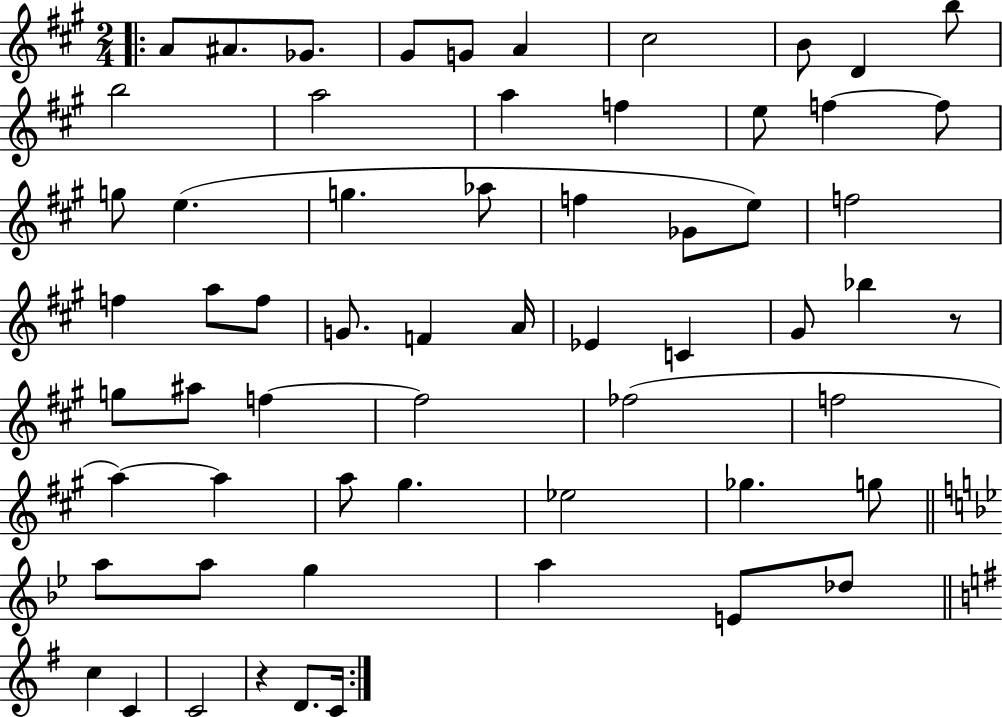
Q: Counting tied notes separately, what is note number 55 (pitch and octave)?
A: C5